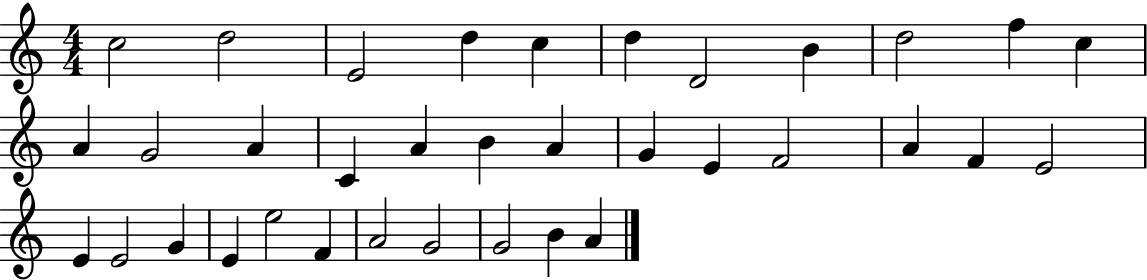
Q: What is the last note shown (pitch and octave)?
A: A4